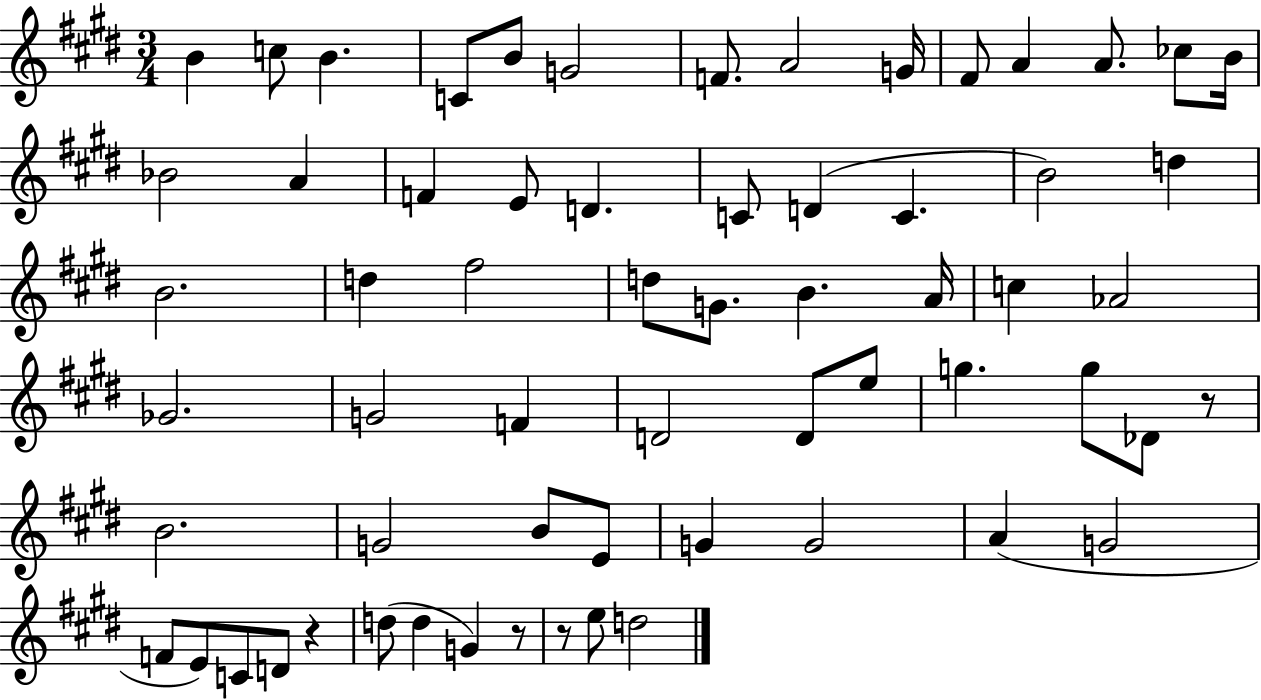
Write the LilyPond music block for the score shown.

{
  \clef treble
  \numericTimeSignature
  \time 3/4
  \key e \major
  b'4 c''8 b'4. | c'8 b'8 g'2 | f'8. a'2 g'16 | fis'8 a'4 a'8. ces''8 b'16 | \break bes'2 a'4 | f'4 e'8 d'4. | c'8 d'4( c'4. | b'2) d''4 | \break b'2. | d''4 fis''2 | d''8 g'8. b'4. a'16 | c''4 aes'2 | \break ges'2. | g'2 f'4 | d'2 d'8 e''8 | g''4. g''8 des'8 r8 | \break b'2. | g'2 b'8 e'8 | g'4 g'2 | a'4( g'2 | \break f'8 e'8) c'8 d'8 r4 | d''8( d''4 g'4) r8 | r8 e''8 d''2 | \bar "|."
}